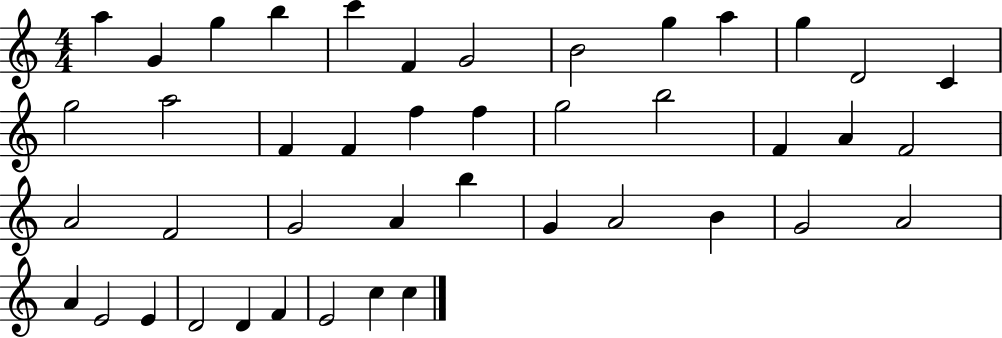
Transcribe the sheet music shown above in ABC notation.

X:1
T:
M:4/4
L:1/8
K:C
a2 G2 g2 b2 | c'2 F2 G4 | B4 g2 a2 | g2 D4 C2 |
g4 a4 | F2 F2 f2 f2 | g4 b4 | F2 A2 F4 |
A4 F4 | G4 A2 b2 | G2 A4 B2 | G4 A4 |
A2 E4 E2 | D4 D2 F2 | E4 c2 c2 |]